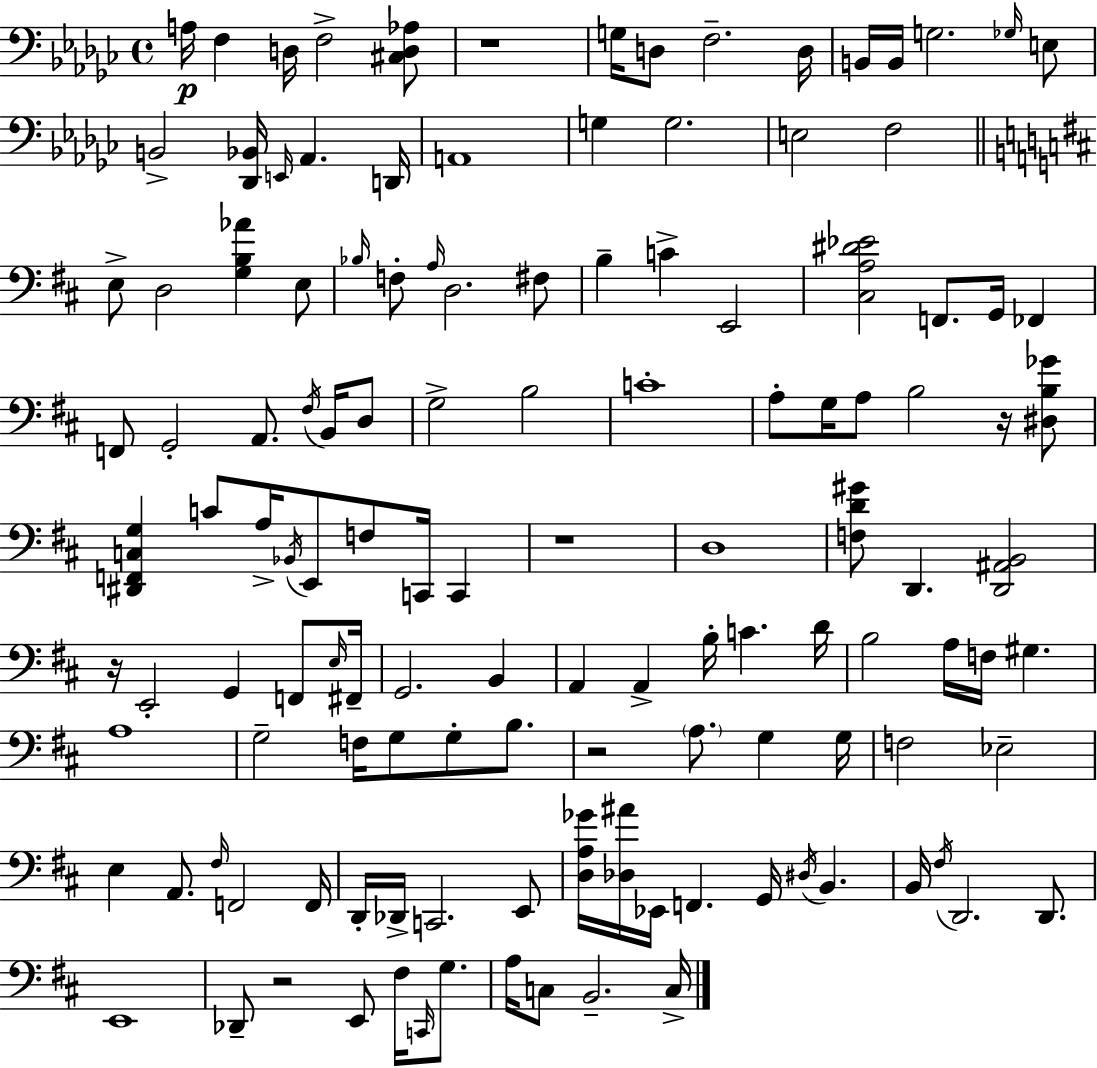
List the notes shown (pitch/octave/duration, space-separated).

A3/s F3/q D3/s F3/h [C#3,D3,Ab3]/e R/w G3/s D3/e F3/h. D3/s B2/s B2/s G3/h. {Gb3/s} E3/e B2/h [Db2,Bb2]/s {E2/s} Ab2/q. D2/s A2/w G3/q G3/h. E3/h F3/h E3/e D3/h [G3,B3,Ab4]/q E3/e {Bb3/s} F3/e {A3/s} D3/h. F#3/e B3/q C4/q E2/h [C#3,A3,D#4,Eb4]/h F2/e. G2/s Fb2/q F2/e G2/h A2/e. {F#3/s} B2/s D3/e G3/h B3/h C4/w A3/e G3/s A3/e B3/h R/s [D#3,B3,Gb4]/e [D#2,F2,C3,G3]/q C4/e A3/s {Bb2/s} E2/e F3/e C2/s C2/q R/w D3/w [F3,D4,G#4]/e D2/q. [D2,A#2,B2]/h R/s E2/h G2/q F2/e {E3/s} F#2/s G2/h. B2/q A2/q A2/q B3/s C4/q. D4/s B3/h A3/s F3/s G#3/q. A3/w G3/h F3/s G3/e G3/e B3/e. R/h A3/e. G3/q G3/s F3/h Eb3/h E3/q A2/e. {F#3/s} F2/h F2/s D2/s Db2/s C2/h. E2/e [D3,A3,Gb4]/s [Db3,A#4]/s Eb2/s F2/q. G2/s {D#3/s} B2/q. B2/s {F#3/s} D2/h. D2/e. E2/w Db2/e R/h E2/e F#3/s {C2/s} G3/e. A3/s C3/e B2/h. C3/s